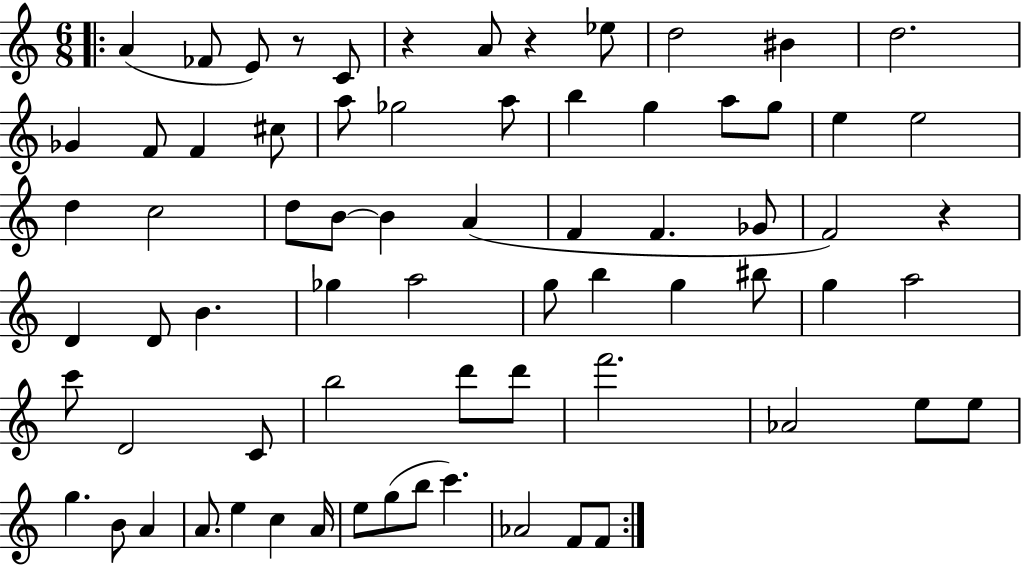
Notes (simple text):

A4/q Fb4/e E4/e R/e C4/e R/q A4/e R/q Eb5/e D5/h B#4/q D5/h. Gb4/q F4/e F4/q C#5/e A5/e Gb5/h A5/e B5/q G5/q A5/e G5/e E5/q E5/h D5/q C5/h D5/e B4/e B4/q A4/q F4/q F4/q. Gb4/e F4/h R/q D4/q D4/e B4/q. Gb5/q A5/h G5/e B5/q G5/q B#5/e G5/q A5/h C6/e D4/h C4/e B5/h D6/e D6/e F6/h. Ab4/h E5/e E5/e G5/q. B4/e A4/q A4/e. E5/q C5/q A4/s E5/e G5/e B5/e C6/q. Ab4/h F4/e F4/e